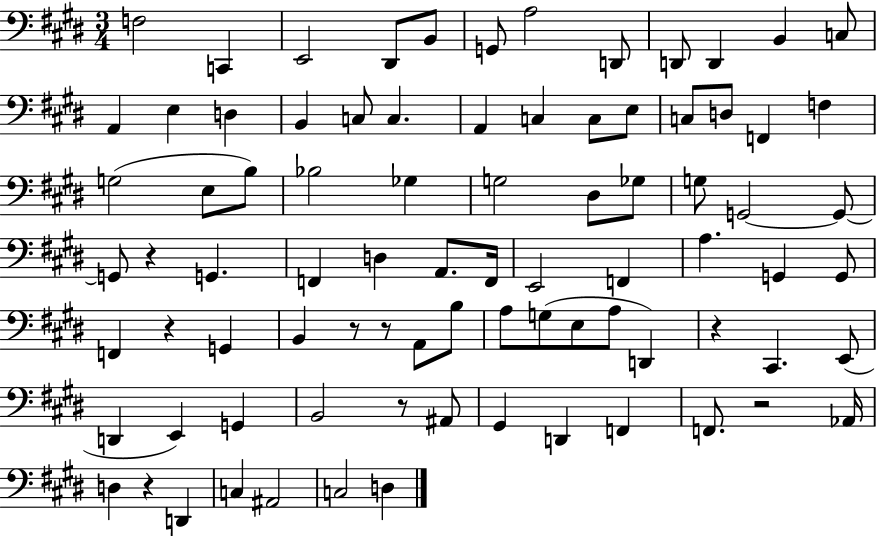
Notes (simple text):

F3/h C2/q E2/h D#2/e B2/e G2/e A3/h D2/e D2/e D2/q B2/q C3/e A2/q E3/q D3/q B2/q C3/e C3/q. A2/q C3/q C3/e E3/e C3/e D3/e F2/q F3/q G3/h E3/e B3/e Bb3/h Gb3/q G3/h D#3/e Gb3/e G3/e G2/h G2/e G2/e R/q G2/q. F2/q D3/q A2/e. F2/s E2/h F2/q A3/q. G2/q G2/e F2/q R/q G2/q B2/q R/e R/e A2/e B3/e A3/e G3/e E3/e A3/e D2/q R/q C#2/q. E2/e D2/q E2/q G2/q B2/h R/e A#2/e G#2/q D2/q F2/q F2/e. R/h Ab2/s D3/q R/q D2/q C3/q A#2/h C3/h D3/q